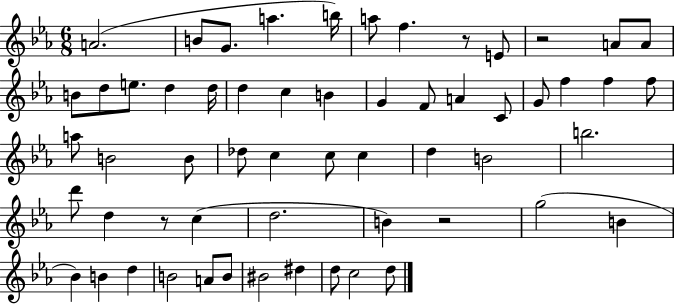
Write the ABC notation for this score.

X:1
T:
M:6/8
L:1/8
K:Eb
(=A6 | =B G3/2 =a3 =b/2) | =a f3 z =E | z4 =A =A |
=B d =e3/2 d2 d/2 | d2 c2 =B2 | G2 F =A2 C | G f2 f2 f |
=a =B4 =B | _d c2 c c2 | d2 =B4 | =b6 |
d' d2 z (c2 | d6 | =B2) z4 | (g4 =B2 |
B2) =B2 d2 | =B4 =A =B | ^B4 ^d2 | d c4 d |]